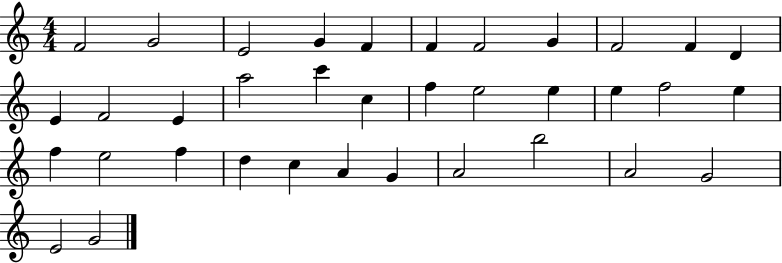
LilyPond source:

{
  \clef treble
  \numericTimeSignature
  \time 4/4
  \key c \major
  f'2 g'2 | e'2 g'4 f'4 | f'4 f'2 g'4 | f'2 f'4 d'4 | \break e'4 f'2 e'4 | a''2 c'''4 c''4 | f''4 e''2 e''4 | e''4 f''2 e''4 | \break f''4 e''2 f''4 | d''4 c''4 a'4 g'4 | a'2 b''2 | a'2 g'2 | \break e'2 g'2 | \bar "|."
}